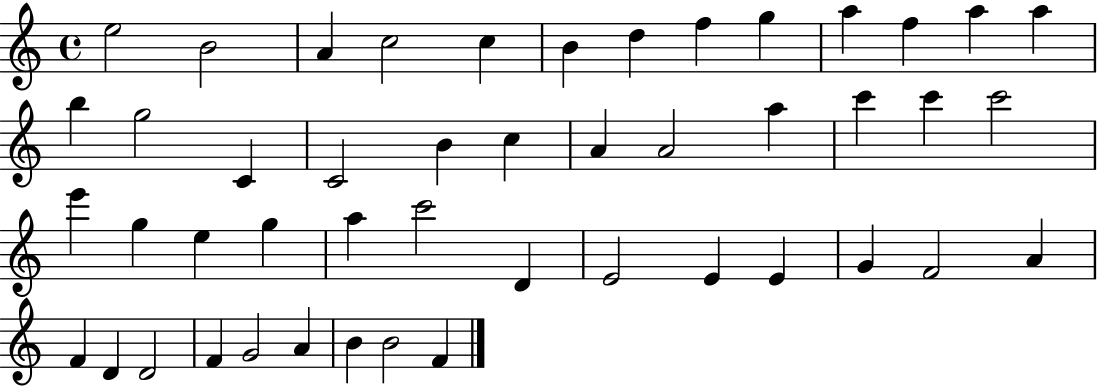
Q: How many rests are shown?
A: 0